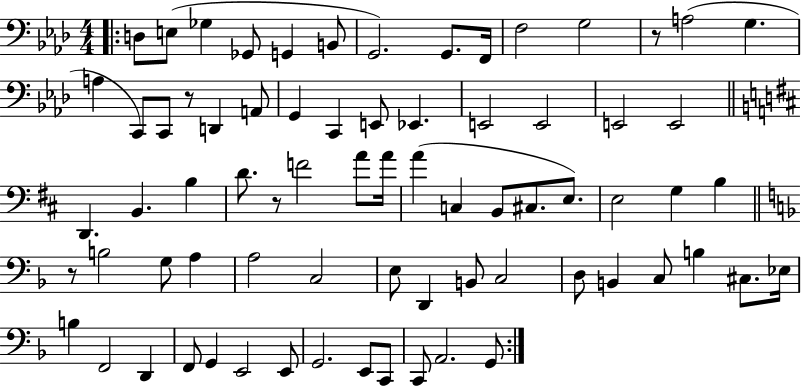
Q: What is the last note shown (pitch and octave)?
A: G2